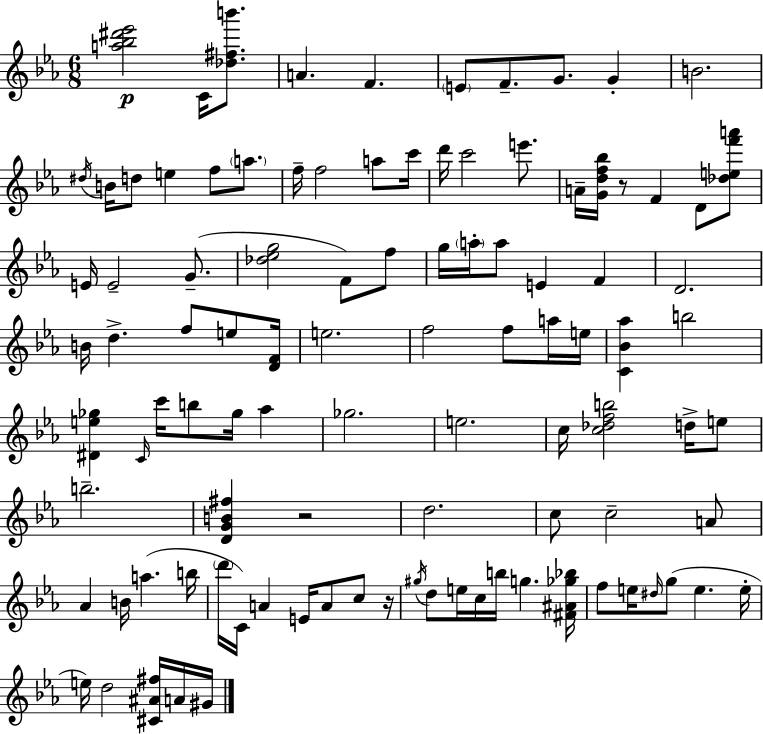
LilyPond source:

{
  \clef treble
  \numericTimeSignature
  \time 6/8
  \key c \minor
  <a'' bes'' dis''' ees'''>2\p c'16 <des'' fis'' b'''>8. | a'4. f'4. | \parenthesize e'8 f'8.-- g'8. g'4-. | b'2. | \break \acciaccatura { dis''16 } b'16 d''8 e''4 f''8 \parenthesize a''8. | f''16-- f''2 a''8 c'''16 | d'''16 c'''2 e'''8. | a'16-- <g' d'' f'' bes''>16 r8 f'4 d'8 <des'' e'' f''' a'''>8 | \break e'16 e'2-- g'8.--( | <des'' ees'' g''>2 f'8) f''8 | g''16 \parenthesize a''16-. a''8 e'4 f'4 | d'2. | \break b'16 d''4.-> f''8 e''8 <d' f'>16 | e''2. | f''2 f''8 a''16 e''16 | <c' bes' aes''>4 b''2 | \break <dis' e'' ges''>4 \grace { c'16 } c'''16 b''8 ges''16 aes''4 | ges''2. | e''2. | c''16 <c'' des'' f'' b''>2 d''16-> e''8 | \break b''2.-- | <d' g' b' fis''>4 r2 | d''2. | c''8 c''2-- a'8 | \break aes'4 b'16 a''4.( b''16 | \parenthesize d'''16 c'16) a'4 e'16 a'8 c''8 r16 | \acciaccatura { gis''16 } d''8 e''16 c''16 b''16 g''4. <fis' ais' ges'' bes''>16 | f''8 e''16 \grace { dis''16 } g''8( e''4. e''16-. | \break e''16) d''2 <cis' ais' fis''>16 a'16 gis'16 | \bar "|."
}